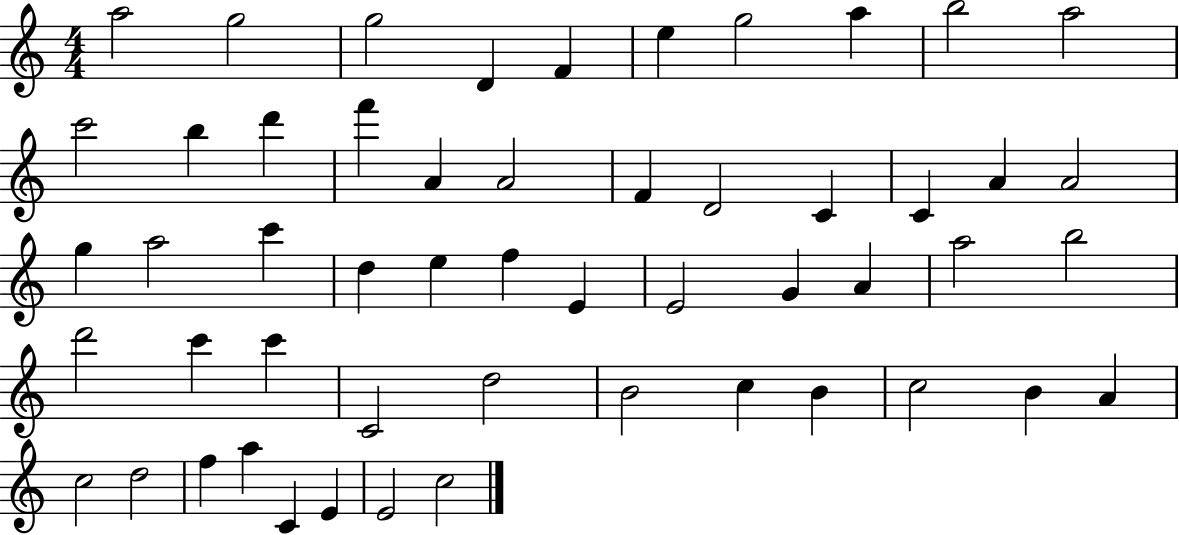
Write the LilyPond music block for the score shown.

{
  \clef treble
  \numericTimeSignature
  \time 4/4
  \key c \major
  a''2 g''2 | g''2 d'4 f'4 | e''4 g''2 a''4 | b''2 a''2 | \break c'''2 b''4 d'''4 | f'''4 a'4 a'2 | f'4 d'2 c'4 | c'4 a'4 a'2 | \break g''4 a''2 c'''4 | d''4 e''4 f''4 e'4 | e'2 g'4 a'4 | a''2 b''2 | \break d'''2 c'''4 c'''4 | c'2 d''2 | b'2 c''4 b'4 | c''2 b'4 a'4 | \break c''2 d''2 | f''4 a''4 c'4 e'4 | e'2 c''2 | \bar "|."
}